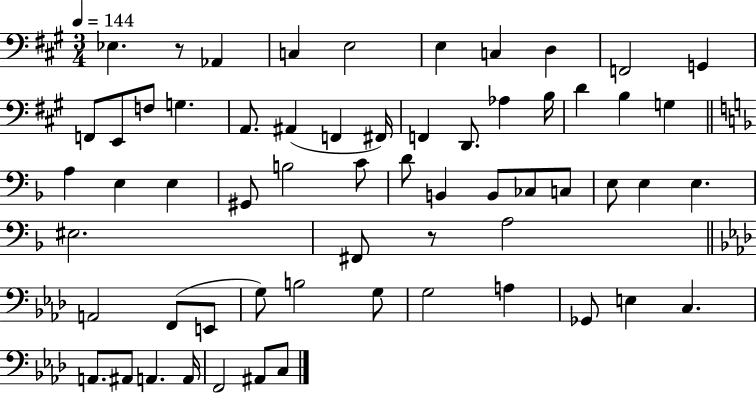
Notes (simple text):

Eb3/q. R/e Ab2/q C3/q E3/h E3/q C3/q D3/q F2/h G2/q F2/e E2/e F3/e G3/q. A2/e. A#2/q F2/q F#2/s F2/q D2/e. Ab3/q B3/s D4/q B3/q G3/q A3/q E3/q E3/q G#2/e B3/h C4/e D4/e B2/q B2/e Cb3/e C3/e E3/e E3/q E3/q. E#3/h. F#2/e R/e A3/h A2/h F2/e E2/e G3/e B3/h G3/e G3/h A3/q Gb2/e E3/q C3/q. A2/e. A#2/e A2/q. A2/s F2/h A#2/e C3/e